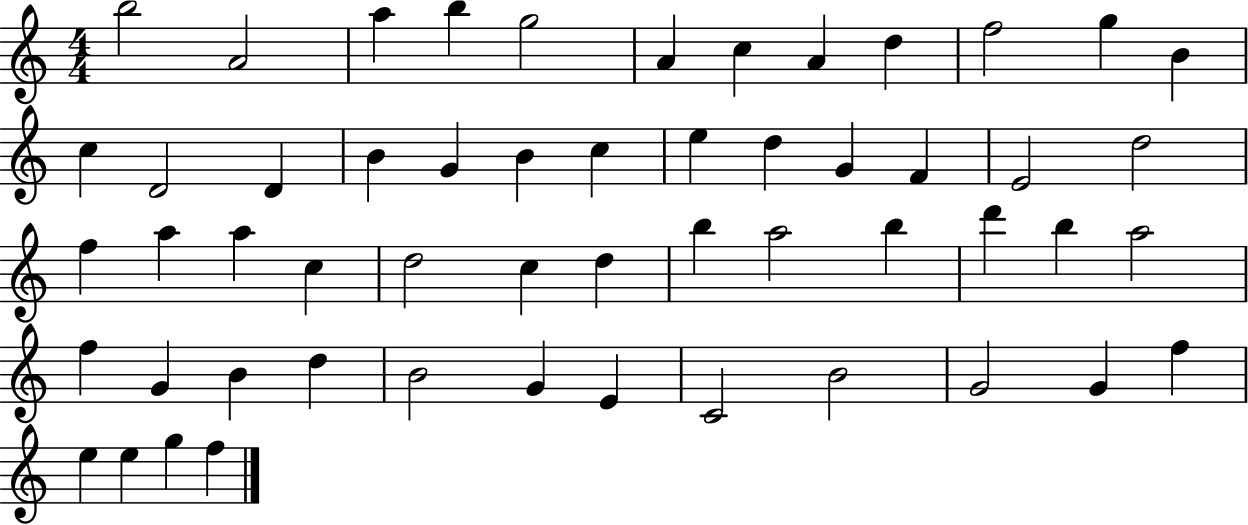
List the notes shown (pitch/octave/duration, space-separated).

B5/h A4/h A5/q B5/q G5/h A4/q C5/q A4/q D5/q F5/h G5/q B4/q C5/q D4/h D4/q B4/q G4/q B4/q C5/q E5/q D5/q G4/q F4/q E4/h D5/h F5/q A5/q A5/q C5/q D5/h C5/q D5/q B5/q A5/h B5/q D6/q B5/q A5/h F5/q G4/q B4/q D5/q B4/h G4/q E4/q C4/h B4/h G4/h G4/q F5/q E5/q E5/q G5/q F5/q